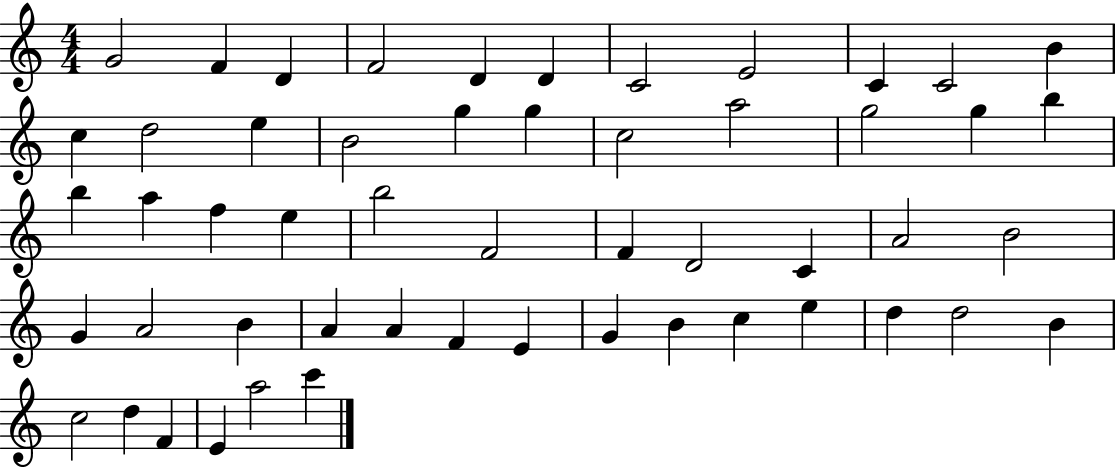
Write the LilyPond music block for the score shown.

{
  \clef treble
  \numericTimeSignature
  \time 4/4
  \key c \major
  g'2 f'4 d'4 | f'2 d'4 d'4 | c'2 e'2 | c'4 c'2 b'4 | \break c''4 d''2 e''4 | b'2 g''4 g''4 | c''2 a''2 | g''2 g''4 b''4 | \break b''4 a''4 f''4 e''4 | b''2 f'2 | f'4 d'2 c'4 | a'2 b'2 | \break g'4 a'2 b'4 | a'4 a'4 f'4 e'4 | g'4 b'4 c''4 e''4 | d''4 d''2 b'4 | \break c''2 d''4 f'4 | e'4 a''2 c'''4 | \bar "|."
}